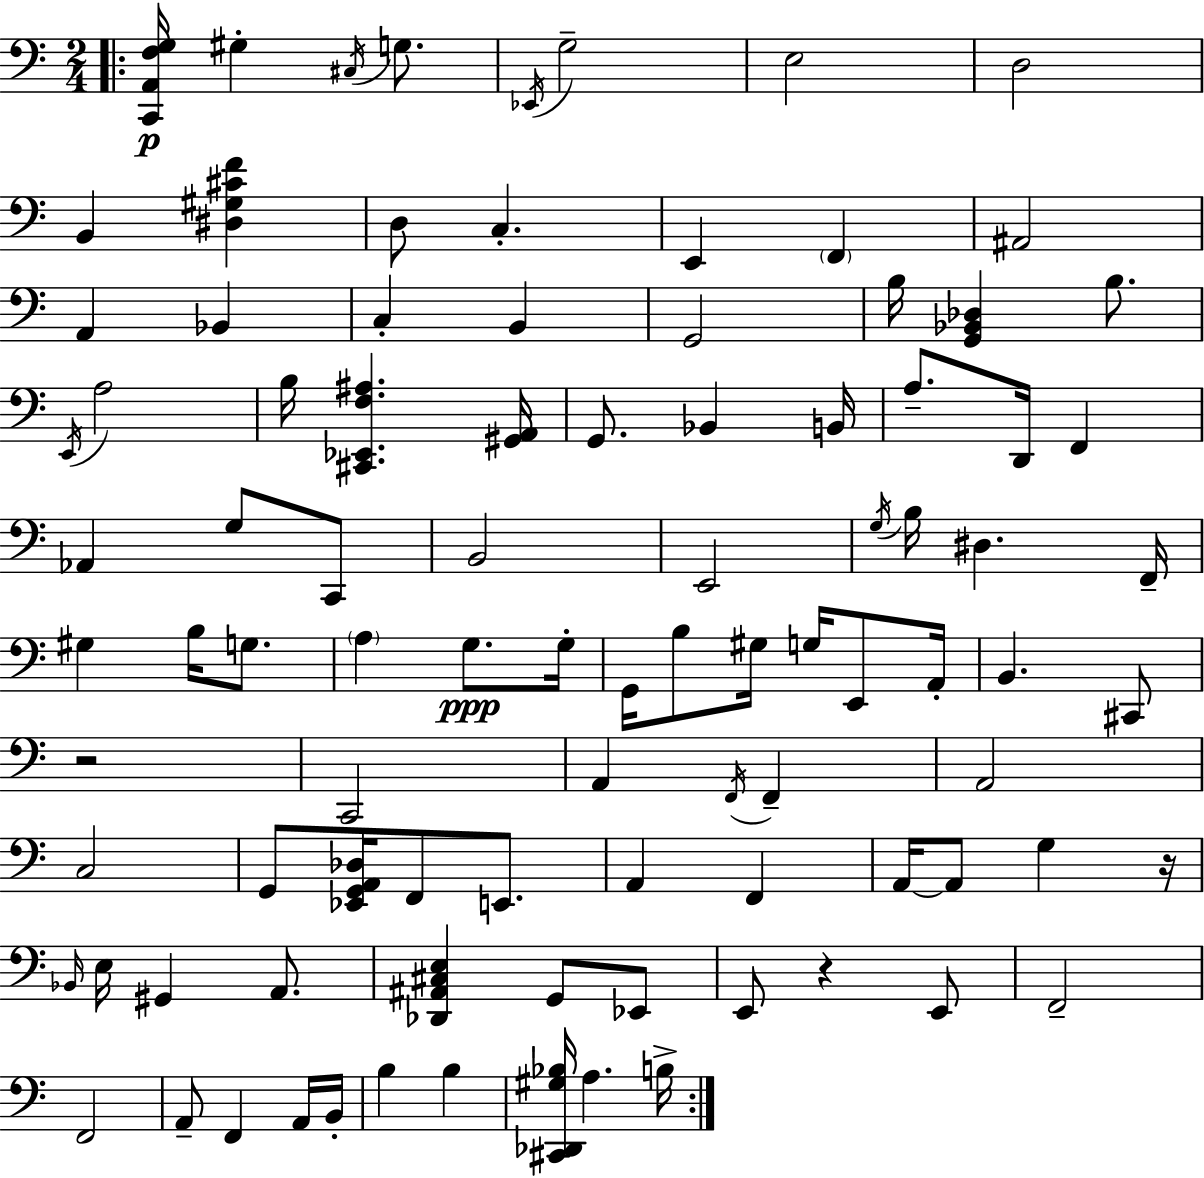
[C2,A2,F3,G3]/s G#3/q {C#3/s} G3/e. {Eb2/s} G3/h E3/h D3/h B2/q [D#3,G#3,C#4,F4]/q D3/e C3/q. E2/q F2/q A#2/h A2/q Bb2/q C3/q B2/q G2/h B3/s [G2,Bb2,Db3]/q B3/e. {E2/s} A3/h B3/s [C#2,Eb2,F3,A#3]/q. [G#2,A2]/s G2/e. Bb2/q B2/s A3/e. D2/s F2/q Ab2/q G3/e C2/e B2/h E2/h {G3/s} B3/s D#3/q. F2/s G#3/q B3/s G3/e. A3/q G3/e. G3/s G2/s B3/e G#3/s G3/s E2/e A2/s B2/q. C#2/e R/h C2/h A2/q {F2/s} F2/q A2/h C3/h G2/e [Eb2,G2,A2,Db3]/s F2/e E2/e. A2/q F2/q A2/s A2/e G3/q R/s {Bb2/s} E3/s G#2/q A2/e. [Db2,A#2,C#3,E3]/q G2/e Eb2/e E2/e R/q E2/e F2/h F2/h A2/e F2/q A2/s B2/s B3/q B3/q [C#2,Db2,G#3,Bb3]/s A3/q. B3/s